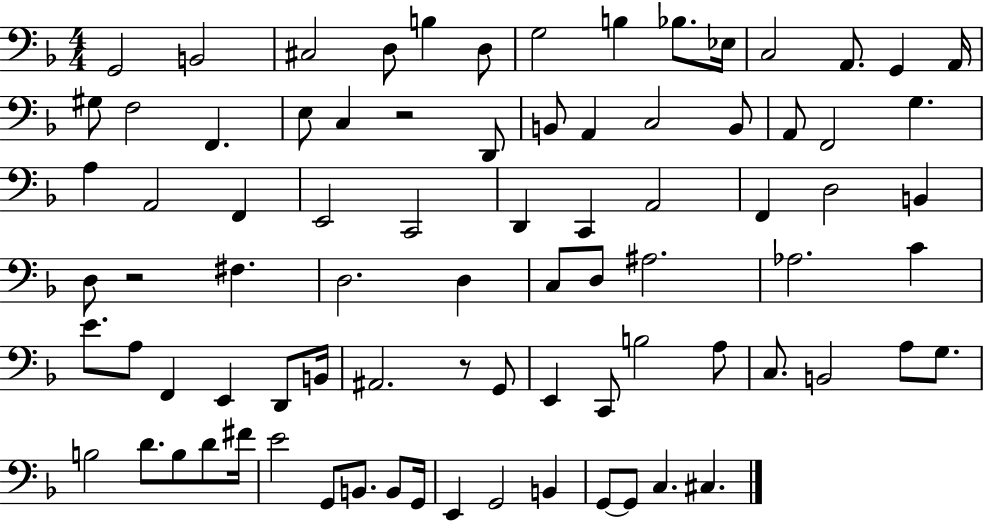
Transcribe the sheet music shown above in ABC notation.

X:1
T:
M:4/4
L:1/8
K:F clef=bass
G,,4 =B,,4 | ^C,4 D, =B,2 D, | G,4 =B,2 _B,3/2 _E,/2 | C,4 A,,3/2 G,,2 A,,/2 |
^G, F,4 F,,3 | E, C,2 z4 D,, | =B,, A,,2 C,4 =B,, | A,, F,,4 G,3 |
A,2 A,,4 F,,2 | E,,4 C,,4 | D,,2 C,,2 A,,4 | F,,2 D,4 =B,,2 |
D, z4 ^F,3 | D,6 D,2 | C, D, ^A,6 | _A,6 C2 |
E3/2 A, F,,2 E,,2 D,, =B,,/2 | ^A,,6 z G,, | E,,2 C,, =B,4 A, | C,3/2 =B,,4 A, G,3/2 |
=B,4 D3/2 =B, D ^F/2 | E4 G,, =B,,3/2 =B,, G,,/2 | E,,2 G,,4 =B,,2 | G,,- G,, C,3 ^C,3 |]